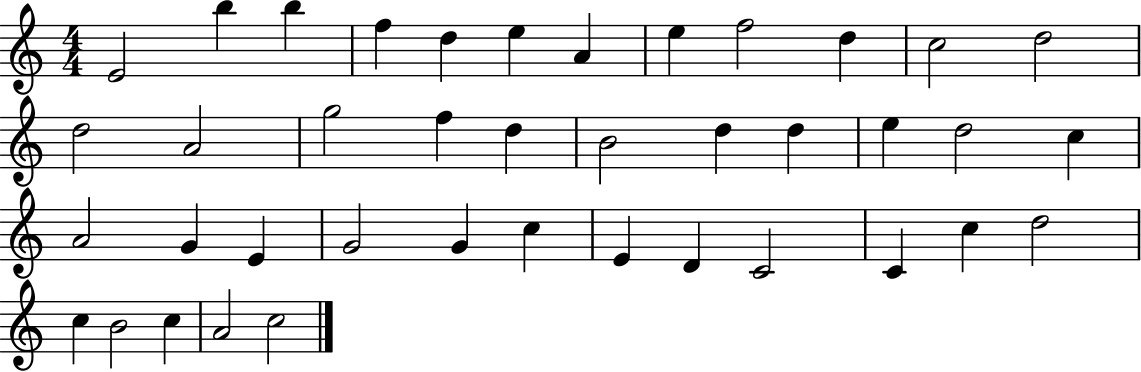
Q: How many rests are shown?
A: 0